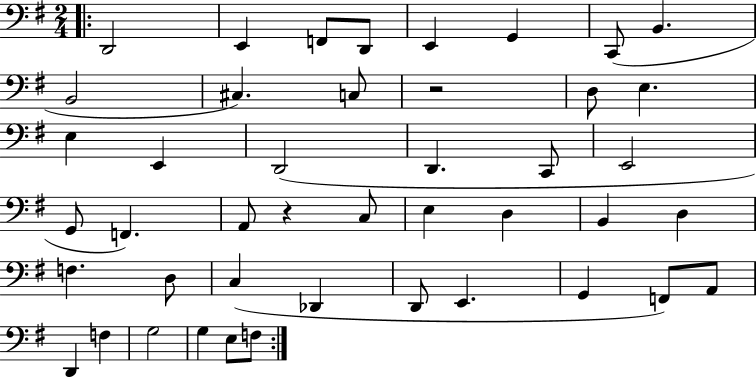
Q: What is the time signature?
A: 2/4